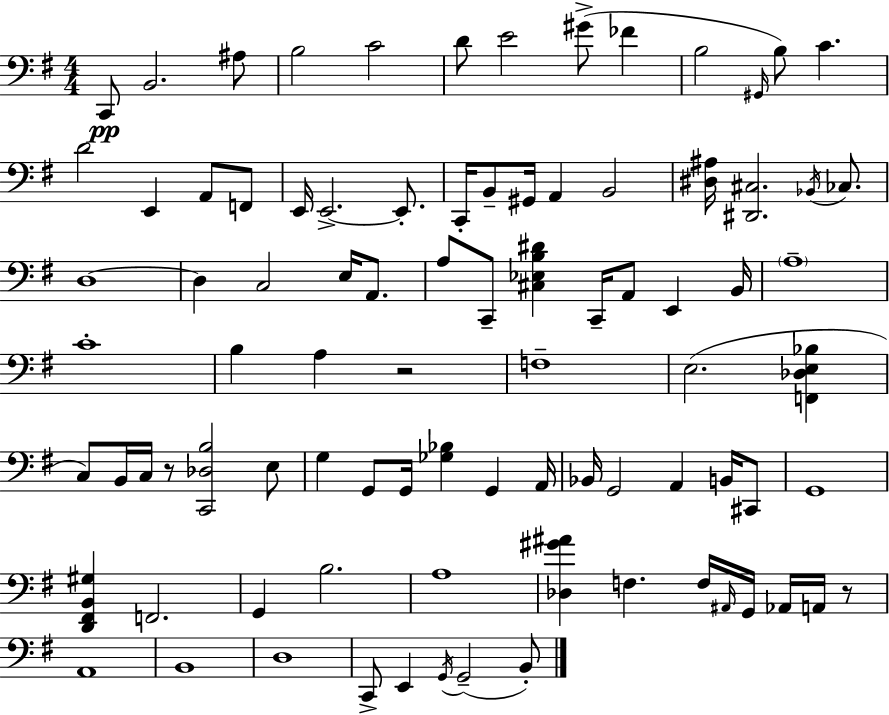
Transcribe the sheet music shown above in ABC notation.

X:1
T:
M:4/4
L:1/8
K:G clef=bass
!pp!C,, B,,6 ^A, | B,4 C4 | D E4 (!accent!^G _F2 | B,4 {^G,,/2} B,) C3 |
D4 E,,2 A,, =F,, | E,,/2 !accent!E,,6- .E,,3/2 | .C,,/2 !tenuto!B,, ^G,,/2 A,,2 B,,4 | [^D,^A,]/2 [^D,,^C,]6 {/_B,,/2} _C,3/2 |
D,8- | D,2 C,4 E,/2 A,,3/2 | A, !tenuto!C,, [^C,_E,B,^D]2 !tenuto!=C,,/2 A,, =E,,2 B,,/2 | !tenuto!A,8 |
.C8 | B,2 A,2 z4 | !tenuto!=F,8 | (E,6 [=F,,_D,E,_B,]2 |
C,) B,,/2 C,/2 z [C,,_D,B,]4 E, | G,2 G,, G,,/2 [_G,_B,]2 =G,,2 A,,/2 | _B,,/2 G,,4 A,,2 =B,,/2 ^C,, | G,,8 |
[D,,F,,B,,^G,]2 =F,,6 | G,,2 B,6 | A,8 | [_D,^G^A]2 =F,3 =F,/2 {^A,,/2} =G,,/2 _A,,/2 =A,,/2 z |
A,,8 | B,,8 | D,8 | !accent!C,, E,,2 {/G,,/2} (!tenuto!G,,4 .B,,) |]